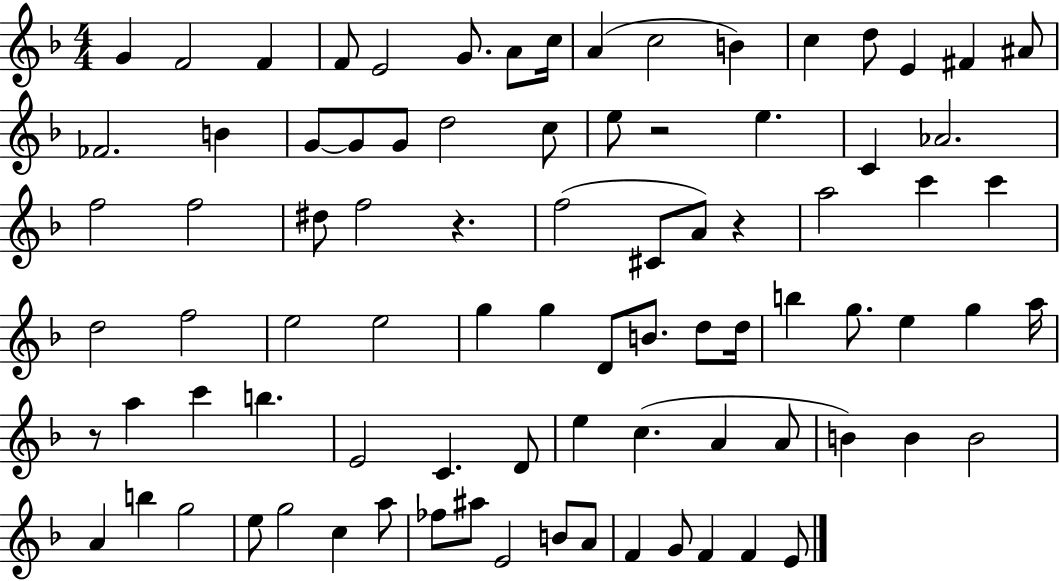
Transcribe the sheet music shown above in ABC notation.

X:1
T:
M:4/4
L:1/8
K:F
G2 F4 F2 | F E4 G3/2 A c/2 | (A2 c4 =B2) | c2 d E2 ^F2 ^A |
_F6 =B2 | G- G G d4 c | e z4 e3 | C2 _A6 |
f4 f4 | ^d f4 z3 | (f4 ^C A) z2 | a4 c'2 c'2 |
d4 f4 | e4 e4 | g2 g2 D =B3/2 d d/2 | =b2 g3/2 e2 g2 a/2 |
z a2 c'2 =b3 | E4 C3 D | e2 (c3 A2 A | =B2) =B2 =B4 |
A2 =b2 g4 | e g4 c2 a | _f ^a E4 =B =A | F2 G F2 F2 E |]